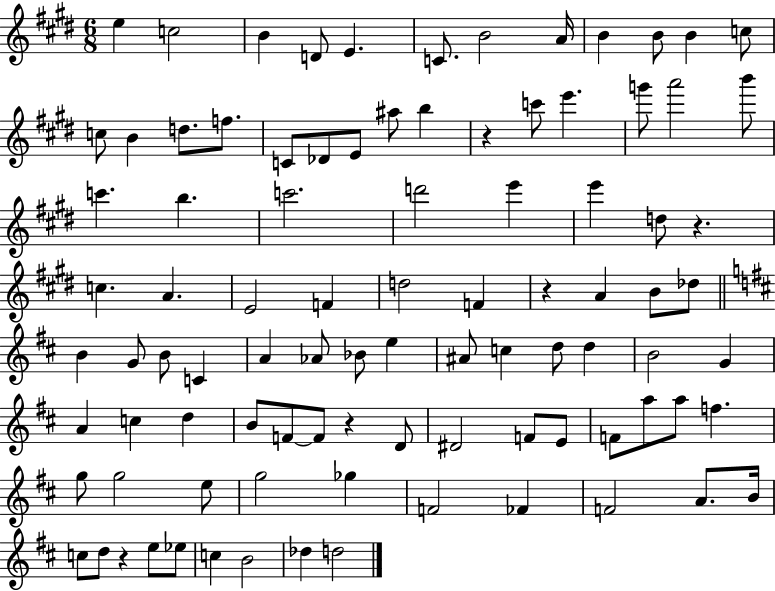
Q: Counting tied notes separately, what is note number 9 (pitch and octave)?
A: B4